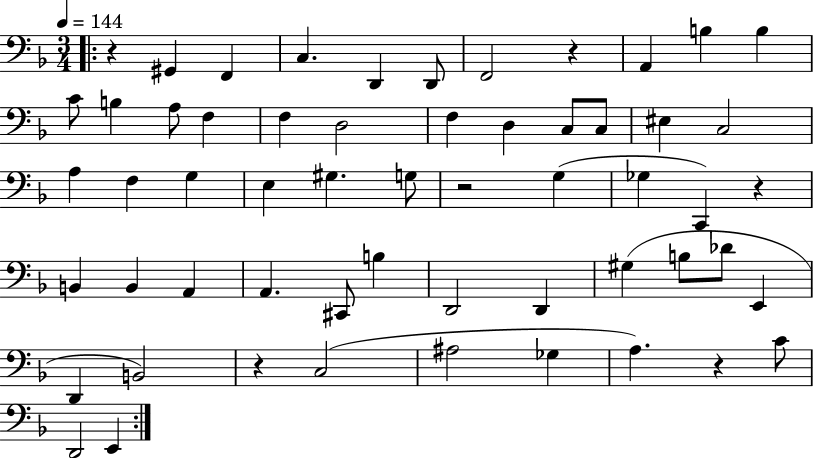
R/q G#2/q F2/q C3/q. D2/q D2/e F2/h R/q A2/q B3/q B3/q C4/e B3/q A3/e F3/q F3/q D3/h F3/q D3/q C3/e C3/e E#3/q C3/h A3/q F3/q G3/q E3/q G#3/q. G3/e R/h G3/q Gb3/q C2/q R/q B2/q B2/q A2/q A2/q. C#2/e B3/q D2/h D2/q G#3/q B3/e Db4/e E2/q D2/q B2/h R/q C3/h A#3/h Gb3/q A3/q. R/q C4/e D2/h E2/q